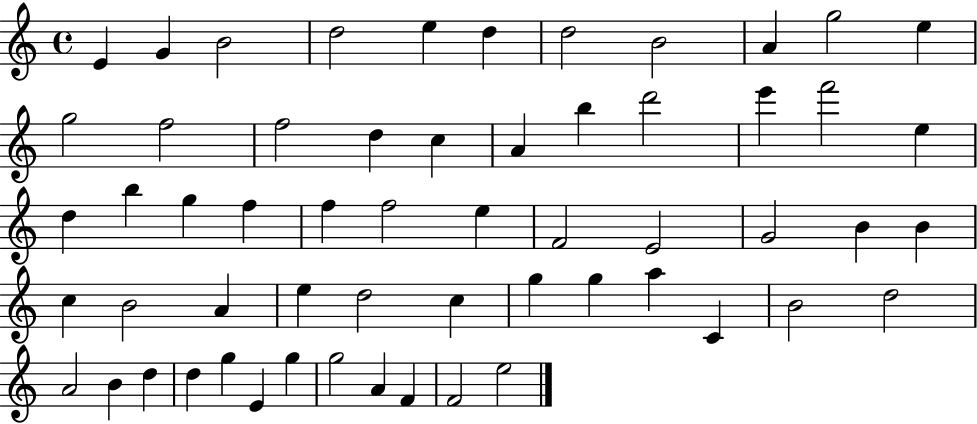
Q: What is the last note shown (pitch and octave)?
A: E5